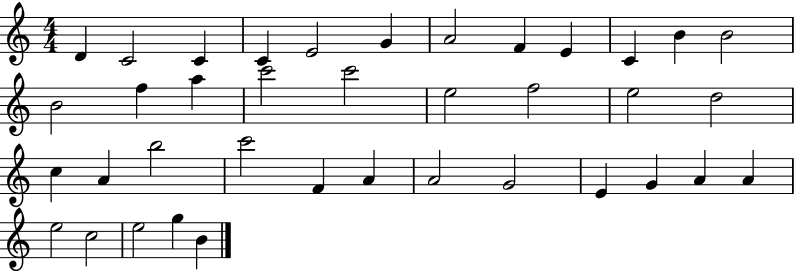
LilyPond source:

{
  \clef treble
  \numericTimeSignature
  \time 4/4
  \key c \major
  d'4 c'2 c'4 | c'4 e'2 g'4 | a'2 f'4 e'4 | c'4 b'4 b'2 | \break b'2 f''4 a''4 | c'''2 c'''2 | e''2 f''2 | e''2 d''2 | \break c''4 a'4 b''2 | c'''2 f'4 a'4 | a'2 g'2 | e'4 g'4 a'4 a'4 | \break e''2 c''2 | e''2 g''4 b'4 | \bar "|."
}